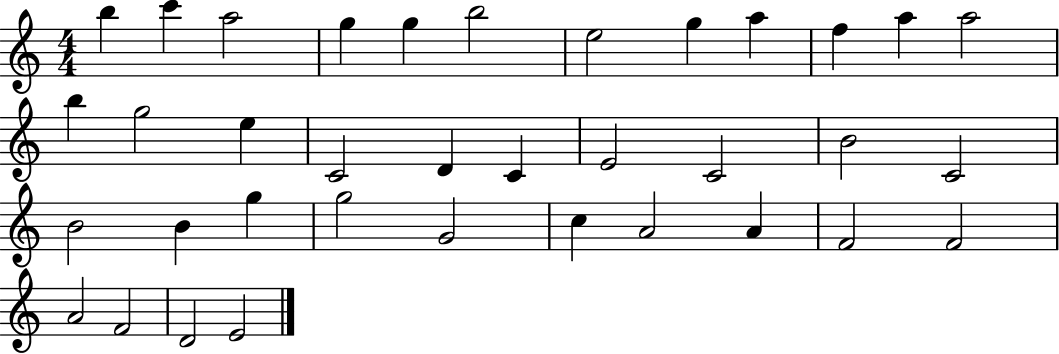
B5/q C6/q A5/h G5/q G5/q B5/h E5/h G5/q A5/q F5/q A5/q A5/h B5/q G5/h E5/q C4/h D4/q C4/q E4/h C4/h B4/h C4/h B4/h B4/q G5/q G5/h G4/h C5/q A4/h A4/q F4/h F4/h A4/h F4/h D4/h E4/h